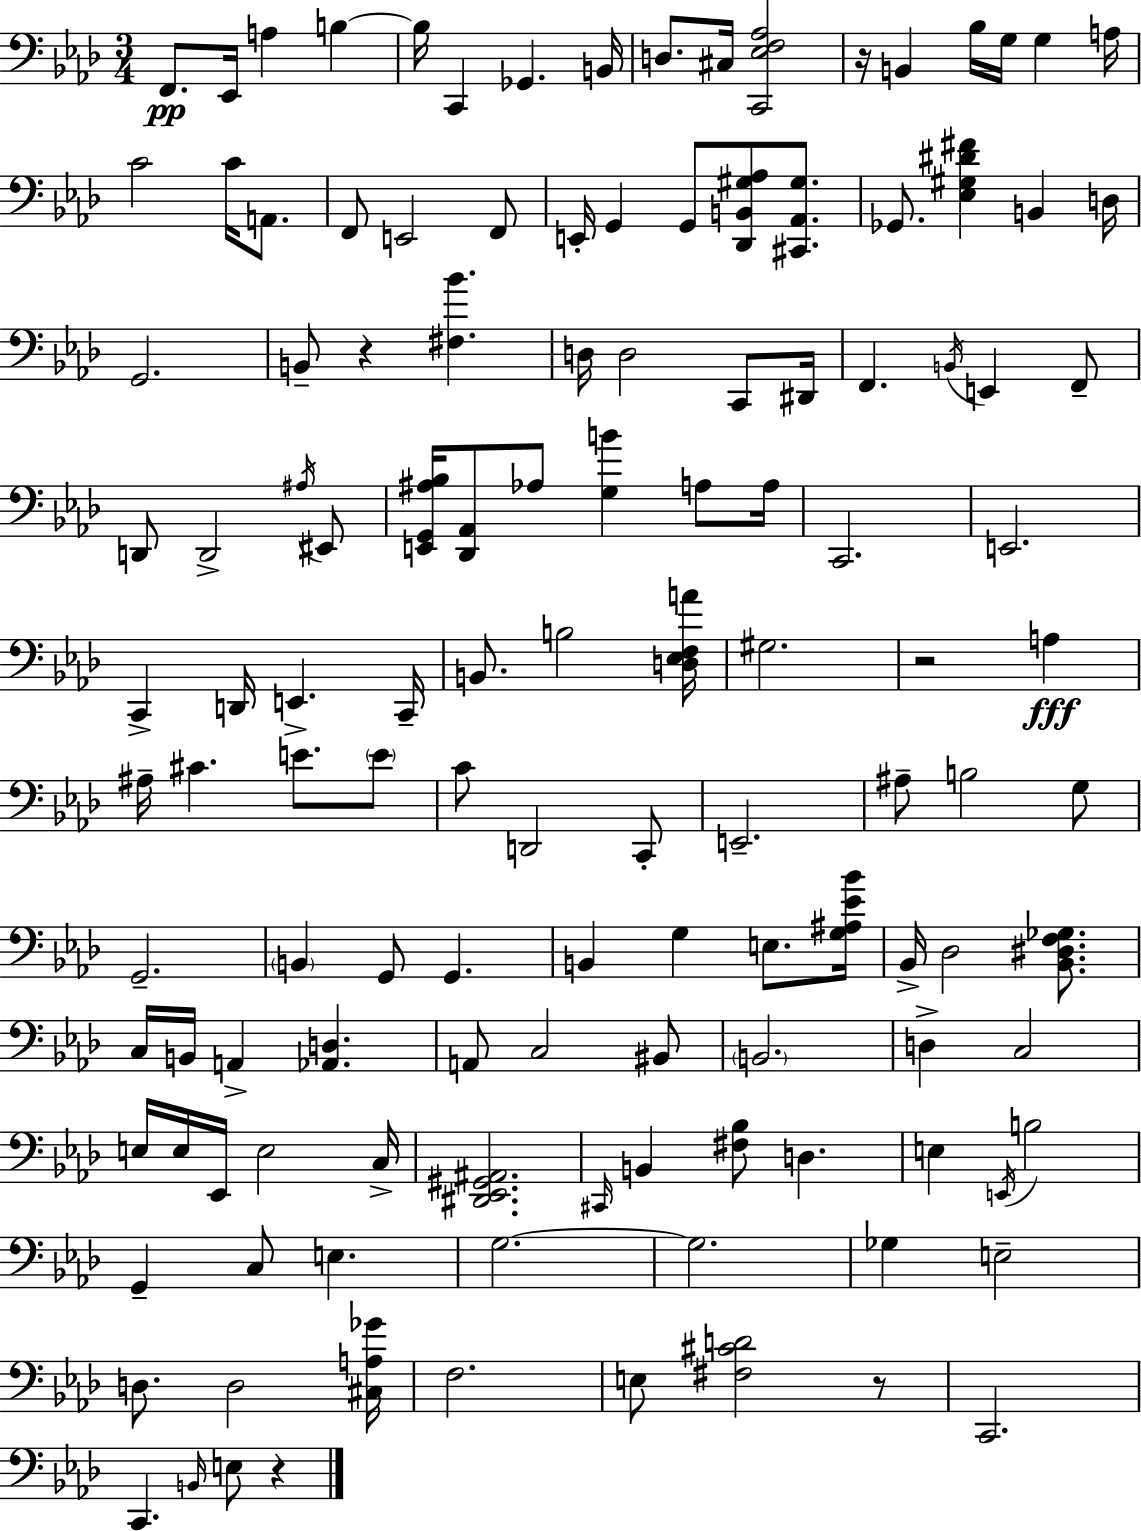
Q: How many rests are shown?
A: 5